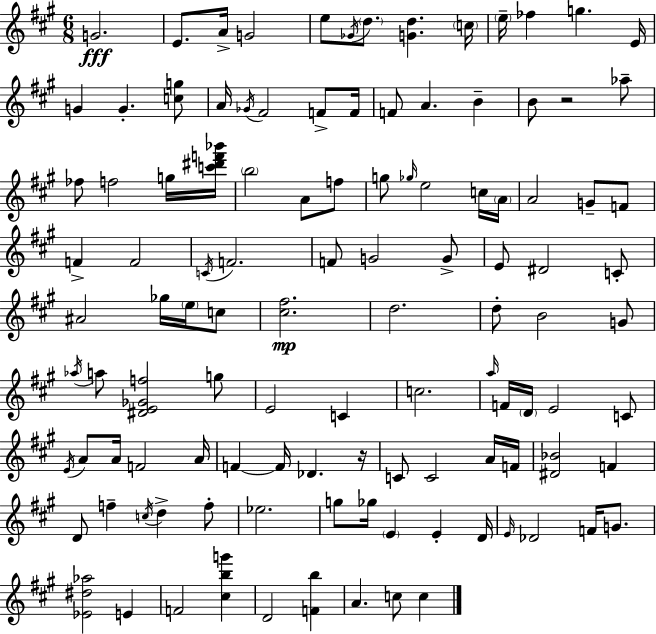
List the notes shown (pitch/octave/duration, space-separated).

G4/h. E4/e. A4/s G4/h E5/e {Gb4/s} D5/e. [G4,D5]/q. C5/s E5/s Fb5/q G5/q. E4/s G4/q G4/q. [C5,G5]/e A4/s {Gb4/s} F#4/h F4/e F4/s F4/e A4/q. B4/q B4/e R/h Ab5/e Fb5/e F5/h G5/s [C6,D#6,F6,Bb6]/s B5/h A4/e F5/e G5/e {Gb5/s} E5/h C5/s A4/s A4/h G4/e F4/e F4/q F4/h {C4/s} F4/h. F4/e G4/h G4/e E4/e D#4/h C4/e A#4/h Gb5/s E5/s C5/e [C#5,F#5]/h. D5/h. D5/e B4/h G4/e {Ab5/s} A5/e [D#4,E4,Gb4,F5]/h G5/e E4/h C4/q C5/h. {A5/s} F4/s D4/s E4/h C4/e {E4/s} A4/e A4/s F4/h A4/s F4/q F4/s Db4/q. R/s C4/e C4/h A4/s F4/s [D#4,Bb4]/h F4/q D4/e F5/q {C5/s} D5/q F5/e Eb5/h. G5/e Gb5/s E4/q E4/q D4/s {E4/s} Db4/h F4/s G4/e. [Eb4,D#5,Ab5]/h E4/q F4/h [C#5,B5,G6]/q D4/h [F4,B5]/q A4/q. C5/e C5/q